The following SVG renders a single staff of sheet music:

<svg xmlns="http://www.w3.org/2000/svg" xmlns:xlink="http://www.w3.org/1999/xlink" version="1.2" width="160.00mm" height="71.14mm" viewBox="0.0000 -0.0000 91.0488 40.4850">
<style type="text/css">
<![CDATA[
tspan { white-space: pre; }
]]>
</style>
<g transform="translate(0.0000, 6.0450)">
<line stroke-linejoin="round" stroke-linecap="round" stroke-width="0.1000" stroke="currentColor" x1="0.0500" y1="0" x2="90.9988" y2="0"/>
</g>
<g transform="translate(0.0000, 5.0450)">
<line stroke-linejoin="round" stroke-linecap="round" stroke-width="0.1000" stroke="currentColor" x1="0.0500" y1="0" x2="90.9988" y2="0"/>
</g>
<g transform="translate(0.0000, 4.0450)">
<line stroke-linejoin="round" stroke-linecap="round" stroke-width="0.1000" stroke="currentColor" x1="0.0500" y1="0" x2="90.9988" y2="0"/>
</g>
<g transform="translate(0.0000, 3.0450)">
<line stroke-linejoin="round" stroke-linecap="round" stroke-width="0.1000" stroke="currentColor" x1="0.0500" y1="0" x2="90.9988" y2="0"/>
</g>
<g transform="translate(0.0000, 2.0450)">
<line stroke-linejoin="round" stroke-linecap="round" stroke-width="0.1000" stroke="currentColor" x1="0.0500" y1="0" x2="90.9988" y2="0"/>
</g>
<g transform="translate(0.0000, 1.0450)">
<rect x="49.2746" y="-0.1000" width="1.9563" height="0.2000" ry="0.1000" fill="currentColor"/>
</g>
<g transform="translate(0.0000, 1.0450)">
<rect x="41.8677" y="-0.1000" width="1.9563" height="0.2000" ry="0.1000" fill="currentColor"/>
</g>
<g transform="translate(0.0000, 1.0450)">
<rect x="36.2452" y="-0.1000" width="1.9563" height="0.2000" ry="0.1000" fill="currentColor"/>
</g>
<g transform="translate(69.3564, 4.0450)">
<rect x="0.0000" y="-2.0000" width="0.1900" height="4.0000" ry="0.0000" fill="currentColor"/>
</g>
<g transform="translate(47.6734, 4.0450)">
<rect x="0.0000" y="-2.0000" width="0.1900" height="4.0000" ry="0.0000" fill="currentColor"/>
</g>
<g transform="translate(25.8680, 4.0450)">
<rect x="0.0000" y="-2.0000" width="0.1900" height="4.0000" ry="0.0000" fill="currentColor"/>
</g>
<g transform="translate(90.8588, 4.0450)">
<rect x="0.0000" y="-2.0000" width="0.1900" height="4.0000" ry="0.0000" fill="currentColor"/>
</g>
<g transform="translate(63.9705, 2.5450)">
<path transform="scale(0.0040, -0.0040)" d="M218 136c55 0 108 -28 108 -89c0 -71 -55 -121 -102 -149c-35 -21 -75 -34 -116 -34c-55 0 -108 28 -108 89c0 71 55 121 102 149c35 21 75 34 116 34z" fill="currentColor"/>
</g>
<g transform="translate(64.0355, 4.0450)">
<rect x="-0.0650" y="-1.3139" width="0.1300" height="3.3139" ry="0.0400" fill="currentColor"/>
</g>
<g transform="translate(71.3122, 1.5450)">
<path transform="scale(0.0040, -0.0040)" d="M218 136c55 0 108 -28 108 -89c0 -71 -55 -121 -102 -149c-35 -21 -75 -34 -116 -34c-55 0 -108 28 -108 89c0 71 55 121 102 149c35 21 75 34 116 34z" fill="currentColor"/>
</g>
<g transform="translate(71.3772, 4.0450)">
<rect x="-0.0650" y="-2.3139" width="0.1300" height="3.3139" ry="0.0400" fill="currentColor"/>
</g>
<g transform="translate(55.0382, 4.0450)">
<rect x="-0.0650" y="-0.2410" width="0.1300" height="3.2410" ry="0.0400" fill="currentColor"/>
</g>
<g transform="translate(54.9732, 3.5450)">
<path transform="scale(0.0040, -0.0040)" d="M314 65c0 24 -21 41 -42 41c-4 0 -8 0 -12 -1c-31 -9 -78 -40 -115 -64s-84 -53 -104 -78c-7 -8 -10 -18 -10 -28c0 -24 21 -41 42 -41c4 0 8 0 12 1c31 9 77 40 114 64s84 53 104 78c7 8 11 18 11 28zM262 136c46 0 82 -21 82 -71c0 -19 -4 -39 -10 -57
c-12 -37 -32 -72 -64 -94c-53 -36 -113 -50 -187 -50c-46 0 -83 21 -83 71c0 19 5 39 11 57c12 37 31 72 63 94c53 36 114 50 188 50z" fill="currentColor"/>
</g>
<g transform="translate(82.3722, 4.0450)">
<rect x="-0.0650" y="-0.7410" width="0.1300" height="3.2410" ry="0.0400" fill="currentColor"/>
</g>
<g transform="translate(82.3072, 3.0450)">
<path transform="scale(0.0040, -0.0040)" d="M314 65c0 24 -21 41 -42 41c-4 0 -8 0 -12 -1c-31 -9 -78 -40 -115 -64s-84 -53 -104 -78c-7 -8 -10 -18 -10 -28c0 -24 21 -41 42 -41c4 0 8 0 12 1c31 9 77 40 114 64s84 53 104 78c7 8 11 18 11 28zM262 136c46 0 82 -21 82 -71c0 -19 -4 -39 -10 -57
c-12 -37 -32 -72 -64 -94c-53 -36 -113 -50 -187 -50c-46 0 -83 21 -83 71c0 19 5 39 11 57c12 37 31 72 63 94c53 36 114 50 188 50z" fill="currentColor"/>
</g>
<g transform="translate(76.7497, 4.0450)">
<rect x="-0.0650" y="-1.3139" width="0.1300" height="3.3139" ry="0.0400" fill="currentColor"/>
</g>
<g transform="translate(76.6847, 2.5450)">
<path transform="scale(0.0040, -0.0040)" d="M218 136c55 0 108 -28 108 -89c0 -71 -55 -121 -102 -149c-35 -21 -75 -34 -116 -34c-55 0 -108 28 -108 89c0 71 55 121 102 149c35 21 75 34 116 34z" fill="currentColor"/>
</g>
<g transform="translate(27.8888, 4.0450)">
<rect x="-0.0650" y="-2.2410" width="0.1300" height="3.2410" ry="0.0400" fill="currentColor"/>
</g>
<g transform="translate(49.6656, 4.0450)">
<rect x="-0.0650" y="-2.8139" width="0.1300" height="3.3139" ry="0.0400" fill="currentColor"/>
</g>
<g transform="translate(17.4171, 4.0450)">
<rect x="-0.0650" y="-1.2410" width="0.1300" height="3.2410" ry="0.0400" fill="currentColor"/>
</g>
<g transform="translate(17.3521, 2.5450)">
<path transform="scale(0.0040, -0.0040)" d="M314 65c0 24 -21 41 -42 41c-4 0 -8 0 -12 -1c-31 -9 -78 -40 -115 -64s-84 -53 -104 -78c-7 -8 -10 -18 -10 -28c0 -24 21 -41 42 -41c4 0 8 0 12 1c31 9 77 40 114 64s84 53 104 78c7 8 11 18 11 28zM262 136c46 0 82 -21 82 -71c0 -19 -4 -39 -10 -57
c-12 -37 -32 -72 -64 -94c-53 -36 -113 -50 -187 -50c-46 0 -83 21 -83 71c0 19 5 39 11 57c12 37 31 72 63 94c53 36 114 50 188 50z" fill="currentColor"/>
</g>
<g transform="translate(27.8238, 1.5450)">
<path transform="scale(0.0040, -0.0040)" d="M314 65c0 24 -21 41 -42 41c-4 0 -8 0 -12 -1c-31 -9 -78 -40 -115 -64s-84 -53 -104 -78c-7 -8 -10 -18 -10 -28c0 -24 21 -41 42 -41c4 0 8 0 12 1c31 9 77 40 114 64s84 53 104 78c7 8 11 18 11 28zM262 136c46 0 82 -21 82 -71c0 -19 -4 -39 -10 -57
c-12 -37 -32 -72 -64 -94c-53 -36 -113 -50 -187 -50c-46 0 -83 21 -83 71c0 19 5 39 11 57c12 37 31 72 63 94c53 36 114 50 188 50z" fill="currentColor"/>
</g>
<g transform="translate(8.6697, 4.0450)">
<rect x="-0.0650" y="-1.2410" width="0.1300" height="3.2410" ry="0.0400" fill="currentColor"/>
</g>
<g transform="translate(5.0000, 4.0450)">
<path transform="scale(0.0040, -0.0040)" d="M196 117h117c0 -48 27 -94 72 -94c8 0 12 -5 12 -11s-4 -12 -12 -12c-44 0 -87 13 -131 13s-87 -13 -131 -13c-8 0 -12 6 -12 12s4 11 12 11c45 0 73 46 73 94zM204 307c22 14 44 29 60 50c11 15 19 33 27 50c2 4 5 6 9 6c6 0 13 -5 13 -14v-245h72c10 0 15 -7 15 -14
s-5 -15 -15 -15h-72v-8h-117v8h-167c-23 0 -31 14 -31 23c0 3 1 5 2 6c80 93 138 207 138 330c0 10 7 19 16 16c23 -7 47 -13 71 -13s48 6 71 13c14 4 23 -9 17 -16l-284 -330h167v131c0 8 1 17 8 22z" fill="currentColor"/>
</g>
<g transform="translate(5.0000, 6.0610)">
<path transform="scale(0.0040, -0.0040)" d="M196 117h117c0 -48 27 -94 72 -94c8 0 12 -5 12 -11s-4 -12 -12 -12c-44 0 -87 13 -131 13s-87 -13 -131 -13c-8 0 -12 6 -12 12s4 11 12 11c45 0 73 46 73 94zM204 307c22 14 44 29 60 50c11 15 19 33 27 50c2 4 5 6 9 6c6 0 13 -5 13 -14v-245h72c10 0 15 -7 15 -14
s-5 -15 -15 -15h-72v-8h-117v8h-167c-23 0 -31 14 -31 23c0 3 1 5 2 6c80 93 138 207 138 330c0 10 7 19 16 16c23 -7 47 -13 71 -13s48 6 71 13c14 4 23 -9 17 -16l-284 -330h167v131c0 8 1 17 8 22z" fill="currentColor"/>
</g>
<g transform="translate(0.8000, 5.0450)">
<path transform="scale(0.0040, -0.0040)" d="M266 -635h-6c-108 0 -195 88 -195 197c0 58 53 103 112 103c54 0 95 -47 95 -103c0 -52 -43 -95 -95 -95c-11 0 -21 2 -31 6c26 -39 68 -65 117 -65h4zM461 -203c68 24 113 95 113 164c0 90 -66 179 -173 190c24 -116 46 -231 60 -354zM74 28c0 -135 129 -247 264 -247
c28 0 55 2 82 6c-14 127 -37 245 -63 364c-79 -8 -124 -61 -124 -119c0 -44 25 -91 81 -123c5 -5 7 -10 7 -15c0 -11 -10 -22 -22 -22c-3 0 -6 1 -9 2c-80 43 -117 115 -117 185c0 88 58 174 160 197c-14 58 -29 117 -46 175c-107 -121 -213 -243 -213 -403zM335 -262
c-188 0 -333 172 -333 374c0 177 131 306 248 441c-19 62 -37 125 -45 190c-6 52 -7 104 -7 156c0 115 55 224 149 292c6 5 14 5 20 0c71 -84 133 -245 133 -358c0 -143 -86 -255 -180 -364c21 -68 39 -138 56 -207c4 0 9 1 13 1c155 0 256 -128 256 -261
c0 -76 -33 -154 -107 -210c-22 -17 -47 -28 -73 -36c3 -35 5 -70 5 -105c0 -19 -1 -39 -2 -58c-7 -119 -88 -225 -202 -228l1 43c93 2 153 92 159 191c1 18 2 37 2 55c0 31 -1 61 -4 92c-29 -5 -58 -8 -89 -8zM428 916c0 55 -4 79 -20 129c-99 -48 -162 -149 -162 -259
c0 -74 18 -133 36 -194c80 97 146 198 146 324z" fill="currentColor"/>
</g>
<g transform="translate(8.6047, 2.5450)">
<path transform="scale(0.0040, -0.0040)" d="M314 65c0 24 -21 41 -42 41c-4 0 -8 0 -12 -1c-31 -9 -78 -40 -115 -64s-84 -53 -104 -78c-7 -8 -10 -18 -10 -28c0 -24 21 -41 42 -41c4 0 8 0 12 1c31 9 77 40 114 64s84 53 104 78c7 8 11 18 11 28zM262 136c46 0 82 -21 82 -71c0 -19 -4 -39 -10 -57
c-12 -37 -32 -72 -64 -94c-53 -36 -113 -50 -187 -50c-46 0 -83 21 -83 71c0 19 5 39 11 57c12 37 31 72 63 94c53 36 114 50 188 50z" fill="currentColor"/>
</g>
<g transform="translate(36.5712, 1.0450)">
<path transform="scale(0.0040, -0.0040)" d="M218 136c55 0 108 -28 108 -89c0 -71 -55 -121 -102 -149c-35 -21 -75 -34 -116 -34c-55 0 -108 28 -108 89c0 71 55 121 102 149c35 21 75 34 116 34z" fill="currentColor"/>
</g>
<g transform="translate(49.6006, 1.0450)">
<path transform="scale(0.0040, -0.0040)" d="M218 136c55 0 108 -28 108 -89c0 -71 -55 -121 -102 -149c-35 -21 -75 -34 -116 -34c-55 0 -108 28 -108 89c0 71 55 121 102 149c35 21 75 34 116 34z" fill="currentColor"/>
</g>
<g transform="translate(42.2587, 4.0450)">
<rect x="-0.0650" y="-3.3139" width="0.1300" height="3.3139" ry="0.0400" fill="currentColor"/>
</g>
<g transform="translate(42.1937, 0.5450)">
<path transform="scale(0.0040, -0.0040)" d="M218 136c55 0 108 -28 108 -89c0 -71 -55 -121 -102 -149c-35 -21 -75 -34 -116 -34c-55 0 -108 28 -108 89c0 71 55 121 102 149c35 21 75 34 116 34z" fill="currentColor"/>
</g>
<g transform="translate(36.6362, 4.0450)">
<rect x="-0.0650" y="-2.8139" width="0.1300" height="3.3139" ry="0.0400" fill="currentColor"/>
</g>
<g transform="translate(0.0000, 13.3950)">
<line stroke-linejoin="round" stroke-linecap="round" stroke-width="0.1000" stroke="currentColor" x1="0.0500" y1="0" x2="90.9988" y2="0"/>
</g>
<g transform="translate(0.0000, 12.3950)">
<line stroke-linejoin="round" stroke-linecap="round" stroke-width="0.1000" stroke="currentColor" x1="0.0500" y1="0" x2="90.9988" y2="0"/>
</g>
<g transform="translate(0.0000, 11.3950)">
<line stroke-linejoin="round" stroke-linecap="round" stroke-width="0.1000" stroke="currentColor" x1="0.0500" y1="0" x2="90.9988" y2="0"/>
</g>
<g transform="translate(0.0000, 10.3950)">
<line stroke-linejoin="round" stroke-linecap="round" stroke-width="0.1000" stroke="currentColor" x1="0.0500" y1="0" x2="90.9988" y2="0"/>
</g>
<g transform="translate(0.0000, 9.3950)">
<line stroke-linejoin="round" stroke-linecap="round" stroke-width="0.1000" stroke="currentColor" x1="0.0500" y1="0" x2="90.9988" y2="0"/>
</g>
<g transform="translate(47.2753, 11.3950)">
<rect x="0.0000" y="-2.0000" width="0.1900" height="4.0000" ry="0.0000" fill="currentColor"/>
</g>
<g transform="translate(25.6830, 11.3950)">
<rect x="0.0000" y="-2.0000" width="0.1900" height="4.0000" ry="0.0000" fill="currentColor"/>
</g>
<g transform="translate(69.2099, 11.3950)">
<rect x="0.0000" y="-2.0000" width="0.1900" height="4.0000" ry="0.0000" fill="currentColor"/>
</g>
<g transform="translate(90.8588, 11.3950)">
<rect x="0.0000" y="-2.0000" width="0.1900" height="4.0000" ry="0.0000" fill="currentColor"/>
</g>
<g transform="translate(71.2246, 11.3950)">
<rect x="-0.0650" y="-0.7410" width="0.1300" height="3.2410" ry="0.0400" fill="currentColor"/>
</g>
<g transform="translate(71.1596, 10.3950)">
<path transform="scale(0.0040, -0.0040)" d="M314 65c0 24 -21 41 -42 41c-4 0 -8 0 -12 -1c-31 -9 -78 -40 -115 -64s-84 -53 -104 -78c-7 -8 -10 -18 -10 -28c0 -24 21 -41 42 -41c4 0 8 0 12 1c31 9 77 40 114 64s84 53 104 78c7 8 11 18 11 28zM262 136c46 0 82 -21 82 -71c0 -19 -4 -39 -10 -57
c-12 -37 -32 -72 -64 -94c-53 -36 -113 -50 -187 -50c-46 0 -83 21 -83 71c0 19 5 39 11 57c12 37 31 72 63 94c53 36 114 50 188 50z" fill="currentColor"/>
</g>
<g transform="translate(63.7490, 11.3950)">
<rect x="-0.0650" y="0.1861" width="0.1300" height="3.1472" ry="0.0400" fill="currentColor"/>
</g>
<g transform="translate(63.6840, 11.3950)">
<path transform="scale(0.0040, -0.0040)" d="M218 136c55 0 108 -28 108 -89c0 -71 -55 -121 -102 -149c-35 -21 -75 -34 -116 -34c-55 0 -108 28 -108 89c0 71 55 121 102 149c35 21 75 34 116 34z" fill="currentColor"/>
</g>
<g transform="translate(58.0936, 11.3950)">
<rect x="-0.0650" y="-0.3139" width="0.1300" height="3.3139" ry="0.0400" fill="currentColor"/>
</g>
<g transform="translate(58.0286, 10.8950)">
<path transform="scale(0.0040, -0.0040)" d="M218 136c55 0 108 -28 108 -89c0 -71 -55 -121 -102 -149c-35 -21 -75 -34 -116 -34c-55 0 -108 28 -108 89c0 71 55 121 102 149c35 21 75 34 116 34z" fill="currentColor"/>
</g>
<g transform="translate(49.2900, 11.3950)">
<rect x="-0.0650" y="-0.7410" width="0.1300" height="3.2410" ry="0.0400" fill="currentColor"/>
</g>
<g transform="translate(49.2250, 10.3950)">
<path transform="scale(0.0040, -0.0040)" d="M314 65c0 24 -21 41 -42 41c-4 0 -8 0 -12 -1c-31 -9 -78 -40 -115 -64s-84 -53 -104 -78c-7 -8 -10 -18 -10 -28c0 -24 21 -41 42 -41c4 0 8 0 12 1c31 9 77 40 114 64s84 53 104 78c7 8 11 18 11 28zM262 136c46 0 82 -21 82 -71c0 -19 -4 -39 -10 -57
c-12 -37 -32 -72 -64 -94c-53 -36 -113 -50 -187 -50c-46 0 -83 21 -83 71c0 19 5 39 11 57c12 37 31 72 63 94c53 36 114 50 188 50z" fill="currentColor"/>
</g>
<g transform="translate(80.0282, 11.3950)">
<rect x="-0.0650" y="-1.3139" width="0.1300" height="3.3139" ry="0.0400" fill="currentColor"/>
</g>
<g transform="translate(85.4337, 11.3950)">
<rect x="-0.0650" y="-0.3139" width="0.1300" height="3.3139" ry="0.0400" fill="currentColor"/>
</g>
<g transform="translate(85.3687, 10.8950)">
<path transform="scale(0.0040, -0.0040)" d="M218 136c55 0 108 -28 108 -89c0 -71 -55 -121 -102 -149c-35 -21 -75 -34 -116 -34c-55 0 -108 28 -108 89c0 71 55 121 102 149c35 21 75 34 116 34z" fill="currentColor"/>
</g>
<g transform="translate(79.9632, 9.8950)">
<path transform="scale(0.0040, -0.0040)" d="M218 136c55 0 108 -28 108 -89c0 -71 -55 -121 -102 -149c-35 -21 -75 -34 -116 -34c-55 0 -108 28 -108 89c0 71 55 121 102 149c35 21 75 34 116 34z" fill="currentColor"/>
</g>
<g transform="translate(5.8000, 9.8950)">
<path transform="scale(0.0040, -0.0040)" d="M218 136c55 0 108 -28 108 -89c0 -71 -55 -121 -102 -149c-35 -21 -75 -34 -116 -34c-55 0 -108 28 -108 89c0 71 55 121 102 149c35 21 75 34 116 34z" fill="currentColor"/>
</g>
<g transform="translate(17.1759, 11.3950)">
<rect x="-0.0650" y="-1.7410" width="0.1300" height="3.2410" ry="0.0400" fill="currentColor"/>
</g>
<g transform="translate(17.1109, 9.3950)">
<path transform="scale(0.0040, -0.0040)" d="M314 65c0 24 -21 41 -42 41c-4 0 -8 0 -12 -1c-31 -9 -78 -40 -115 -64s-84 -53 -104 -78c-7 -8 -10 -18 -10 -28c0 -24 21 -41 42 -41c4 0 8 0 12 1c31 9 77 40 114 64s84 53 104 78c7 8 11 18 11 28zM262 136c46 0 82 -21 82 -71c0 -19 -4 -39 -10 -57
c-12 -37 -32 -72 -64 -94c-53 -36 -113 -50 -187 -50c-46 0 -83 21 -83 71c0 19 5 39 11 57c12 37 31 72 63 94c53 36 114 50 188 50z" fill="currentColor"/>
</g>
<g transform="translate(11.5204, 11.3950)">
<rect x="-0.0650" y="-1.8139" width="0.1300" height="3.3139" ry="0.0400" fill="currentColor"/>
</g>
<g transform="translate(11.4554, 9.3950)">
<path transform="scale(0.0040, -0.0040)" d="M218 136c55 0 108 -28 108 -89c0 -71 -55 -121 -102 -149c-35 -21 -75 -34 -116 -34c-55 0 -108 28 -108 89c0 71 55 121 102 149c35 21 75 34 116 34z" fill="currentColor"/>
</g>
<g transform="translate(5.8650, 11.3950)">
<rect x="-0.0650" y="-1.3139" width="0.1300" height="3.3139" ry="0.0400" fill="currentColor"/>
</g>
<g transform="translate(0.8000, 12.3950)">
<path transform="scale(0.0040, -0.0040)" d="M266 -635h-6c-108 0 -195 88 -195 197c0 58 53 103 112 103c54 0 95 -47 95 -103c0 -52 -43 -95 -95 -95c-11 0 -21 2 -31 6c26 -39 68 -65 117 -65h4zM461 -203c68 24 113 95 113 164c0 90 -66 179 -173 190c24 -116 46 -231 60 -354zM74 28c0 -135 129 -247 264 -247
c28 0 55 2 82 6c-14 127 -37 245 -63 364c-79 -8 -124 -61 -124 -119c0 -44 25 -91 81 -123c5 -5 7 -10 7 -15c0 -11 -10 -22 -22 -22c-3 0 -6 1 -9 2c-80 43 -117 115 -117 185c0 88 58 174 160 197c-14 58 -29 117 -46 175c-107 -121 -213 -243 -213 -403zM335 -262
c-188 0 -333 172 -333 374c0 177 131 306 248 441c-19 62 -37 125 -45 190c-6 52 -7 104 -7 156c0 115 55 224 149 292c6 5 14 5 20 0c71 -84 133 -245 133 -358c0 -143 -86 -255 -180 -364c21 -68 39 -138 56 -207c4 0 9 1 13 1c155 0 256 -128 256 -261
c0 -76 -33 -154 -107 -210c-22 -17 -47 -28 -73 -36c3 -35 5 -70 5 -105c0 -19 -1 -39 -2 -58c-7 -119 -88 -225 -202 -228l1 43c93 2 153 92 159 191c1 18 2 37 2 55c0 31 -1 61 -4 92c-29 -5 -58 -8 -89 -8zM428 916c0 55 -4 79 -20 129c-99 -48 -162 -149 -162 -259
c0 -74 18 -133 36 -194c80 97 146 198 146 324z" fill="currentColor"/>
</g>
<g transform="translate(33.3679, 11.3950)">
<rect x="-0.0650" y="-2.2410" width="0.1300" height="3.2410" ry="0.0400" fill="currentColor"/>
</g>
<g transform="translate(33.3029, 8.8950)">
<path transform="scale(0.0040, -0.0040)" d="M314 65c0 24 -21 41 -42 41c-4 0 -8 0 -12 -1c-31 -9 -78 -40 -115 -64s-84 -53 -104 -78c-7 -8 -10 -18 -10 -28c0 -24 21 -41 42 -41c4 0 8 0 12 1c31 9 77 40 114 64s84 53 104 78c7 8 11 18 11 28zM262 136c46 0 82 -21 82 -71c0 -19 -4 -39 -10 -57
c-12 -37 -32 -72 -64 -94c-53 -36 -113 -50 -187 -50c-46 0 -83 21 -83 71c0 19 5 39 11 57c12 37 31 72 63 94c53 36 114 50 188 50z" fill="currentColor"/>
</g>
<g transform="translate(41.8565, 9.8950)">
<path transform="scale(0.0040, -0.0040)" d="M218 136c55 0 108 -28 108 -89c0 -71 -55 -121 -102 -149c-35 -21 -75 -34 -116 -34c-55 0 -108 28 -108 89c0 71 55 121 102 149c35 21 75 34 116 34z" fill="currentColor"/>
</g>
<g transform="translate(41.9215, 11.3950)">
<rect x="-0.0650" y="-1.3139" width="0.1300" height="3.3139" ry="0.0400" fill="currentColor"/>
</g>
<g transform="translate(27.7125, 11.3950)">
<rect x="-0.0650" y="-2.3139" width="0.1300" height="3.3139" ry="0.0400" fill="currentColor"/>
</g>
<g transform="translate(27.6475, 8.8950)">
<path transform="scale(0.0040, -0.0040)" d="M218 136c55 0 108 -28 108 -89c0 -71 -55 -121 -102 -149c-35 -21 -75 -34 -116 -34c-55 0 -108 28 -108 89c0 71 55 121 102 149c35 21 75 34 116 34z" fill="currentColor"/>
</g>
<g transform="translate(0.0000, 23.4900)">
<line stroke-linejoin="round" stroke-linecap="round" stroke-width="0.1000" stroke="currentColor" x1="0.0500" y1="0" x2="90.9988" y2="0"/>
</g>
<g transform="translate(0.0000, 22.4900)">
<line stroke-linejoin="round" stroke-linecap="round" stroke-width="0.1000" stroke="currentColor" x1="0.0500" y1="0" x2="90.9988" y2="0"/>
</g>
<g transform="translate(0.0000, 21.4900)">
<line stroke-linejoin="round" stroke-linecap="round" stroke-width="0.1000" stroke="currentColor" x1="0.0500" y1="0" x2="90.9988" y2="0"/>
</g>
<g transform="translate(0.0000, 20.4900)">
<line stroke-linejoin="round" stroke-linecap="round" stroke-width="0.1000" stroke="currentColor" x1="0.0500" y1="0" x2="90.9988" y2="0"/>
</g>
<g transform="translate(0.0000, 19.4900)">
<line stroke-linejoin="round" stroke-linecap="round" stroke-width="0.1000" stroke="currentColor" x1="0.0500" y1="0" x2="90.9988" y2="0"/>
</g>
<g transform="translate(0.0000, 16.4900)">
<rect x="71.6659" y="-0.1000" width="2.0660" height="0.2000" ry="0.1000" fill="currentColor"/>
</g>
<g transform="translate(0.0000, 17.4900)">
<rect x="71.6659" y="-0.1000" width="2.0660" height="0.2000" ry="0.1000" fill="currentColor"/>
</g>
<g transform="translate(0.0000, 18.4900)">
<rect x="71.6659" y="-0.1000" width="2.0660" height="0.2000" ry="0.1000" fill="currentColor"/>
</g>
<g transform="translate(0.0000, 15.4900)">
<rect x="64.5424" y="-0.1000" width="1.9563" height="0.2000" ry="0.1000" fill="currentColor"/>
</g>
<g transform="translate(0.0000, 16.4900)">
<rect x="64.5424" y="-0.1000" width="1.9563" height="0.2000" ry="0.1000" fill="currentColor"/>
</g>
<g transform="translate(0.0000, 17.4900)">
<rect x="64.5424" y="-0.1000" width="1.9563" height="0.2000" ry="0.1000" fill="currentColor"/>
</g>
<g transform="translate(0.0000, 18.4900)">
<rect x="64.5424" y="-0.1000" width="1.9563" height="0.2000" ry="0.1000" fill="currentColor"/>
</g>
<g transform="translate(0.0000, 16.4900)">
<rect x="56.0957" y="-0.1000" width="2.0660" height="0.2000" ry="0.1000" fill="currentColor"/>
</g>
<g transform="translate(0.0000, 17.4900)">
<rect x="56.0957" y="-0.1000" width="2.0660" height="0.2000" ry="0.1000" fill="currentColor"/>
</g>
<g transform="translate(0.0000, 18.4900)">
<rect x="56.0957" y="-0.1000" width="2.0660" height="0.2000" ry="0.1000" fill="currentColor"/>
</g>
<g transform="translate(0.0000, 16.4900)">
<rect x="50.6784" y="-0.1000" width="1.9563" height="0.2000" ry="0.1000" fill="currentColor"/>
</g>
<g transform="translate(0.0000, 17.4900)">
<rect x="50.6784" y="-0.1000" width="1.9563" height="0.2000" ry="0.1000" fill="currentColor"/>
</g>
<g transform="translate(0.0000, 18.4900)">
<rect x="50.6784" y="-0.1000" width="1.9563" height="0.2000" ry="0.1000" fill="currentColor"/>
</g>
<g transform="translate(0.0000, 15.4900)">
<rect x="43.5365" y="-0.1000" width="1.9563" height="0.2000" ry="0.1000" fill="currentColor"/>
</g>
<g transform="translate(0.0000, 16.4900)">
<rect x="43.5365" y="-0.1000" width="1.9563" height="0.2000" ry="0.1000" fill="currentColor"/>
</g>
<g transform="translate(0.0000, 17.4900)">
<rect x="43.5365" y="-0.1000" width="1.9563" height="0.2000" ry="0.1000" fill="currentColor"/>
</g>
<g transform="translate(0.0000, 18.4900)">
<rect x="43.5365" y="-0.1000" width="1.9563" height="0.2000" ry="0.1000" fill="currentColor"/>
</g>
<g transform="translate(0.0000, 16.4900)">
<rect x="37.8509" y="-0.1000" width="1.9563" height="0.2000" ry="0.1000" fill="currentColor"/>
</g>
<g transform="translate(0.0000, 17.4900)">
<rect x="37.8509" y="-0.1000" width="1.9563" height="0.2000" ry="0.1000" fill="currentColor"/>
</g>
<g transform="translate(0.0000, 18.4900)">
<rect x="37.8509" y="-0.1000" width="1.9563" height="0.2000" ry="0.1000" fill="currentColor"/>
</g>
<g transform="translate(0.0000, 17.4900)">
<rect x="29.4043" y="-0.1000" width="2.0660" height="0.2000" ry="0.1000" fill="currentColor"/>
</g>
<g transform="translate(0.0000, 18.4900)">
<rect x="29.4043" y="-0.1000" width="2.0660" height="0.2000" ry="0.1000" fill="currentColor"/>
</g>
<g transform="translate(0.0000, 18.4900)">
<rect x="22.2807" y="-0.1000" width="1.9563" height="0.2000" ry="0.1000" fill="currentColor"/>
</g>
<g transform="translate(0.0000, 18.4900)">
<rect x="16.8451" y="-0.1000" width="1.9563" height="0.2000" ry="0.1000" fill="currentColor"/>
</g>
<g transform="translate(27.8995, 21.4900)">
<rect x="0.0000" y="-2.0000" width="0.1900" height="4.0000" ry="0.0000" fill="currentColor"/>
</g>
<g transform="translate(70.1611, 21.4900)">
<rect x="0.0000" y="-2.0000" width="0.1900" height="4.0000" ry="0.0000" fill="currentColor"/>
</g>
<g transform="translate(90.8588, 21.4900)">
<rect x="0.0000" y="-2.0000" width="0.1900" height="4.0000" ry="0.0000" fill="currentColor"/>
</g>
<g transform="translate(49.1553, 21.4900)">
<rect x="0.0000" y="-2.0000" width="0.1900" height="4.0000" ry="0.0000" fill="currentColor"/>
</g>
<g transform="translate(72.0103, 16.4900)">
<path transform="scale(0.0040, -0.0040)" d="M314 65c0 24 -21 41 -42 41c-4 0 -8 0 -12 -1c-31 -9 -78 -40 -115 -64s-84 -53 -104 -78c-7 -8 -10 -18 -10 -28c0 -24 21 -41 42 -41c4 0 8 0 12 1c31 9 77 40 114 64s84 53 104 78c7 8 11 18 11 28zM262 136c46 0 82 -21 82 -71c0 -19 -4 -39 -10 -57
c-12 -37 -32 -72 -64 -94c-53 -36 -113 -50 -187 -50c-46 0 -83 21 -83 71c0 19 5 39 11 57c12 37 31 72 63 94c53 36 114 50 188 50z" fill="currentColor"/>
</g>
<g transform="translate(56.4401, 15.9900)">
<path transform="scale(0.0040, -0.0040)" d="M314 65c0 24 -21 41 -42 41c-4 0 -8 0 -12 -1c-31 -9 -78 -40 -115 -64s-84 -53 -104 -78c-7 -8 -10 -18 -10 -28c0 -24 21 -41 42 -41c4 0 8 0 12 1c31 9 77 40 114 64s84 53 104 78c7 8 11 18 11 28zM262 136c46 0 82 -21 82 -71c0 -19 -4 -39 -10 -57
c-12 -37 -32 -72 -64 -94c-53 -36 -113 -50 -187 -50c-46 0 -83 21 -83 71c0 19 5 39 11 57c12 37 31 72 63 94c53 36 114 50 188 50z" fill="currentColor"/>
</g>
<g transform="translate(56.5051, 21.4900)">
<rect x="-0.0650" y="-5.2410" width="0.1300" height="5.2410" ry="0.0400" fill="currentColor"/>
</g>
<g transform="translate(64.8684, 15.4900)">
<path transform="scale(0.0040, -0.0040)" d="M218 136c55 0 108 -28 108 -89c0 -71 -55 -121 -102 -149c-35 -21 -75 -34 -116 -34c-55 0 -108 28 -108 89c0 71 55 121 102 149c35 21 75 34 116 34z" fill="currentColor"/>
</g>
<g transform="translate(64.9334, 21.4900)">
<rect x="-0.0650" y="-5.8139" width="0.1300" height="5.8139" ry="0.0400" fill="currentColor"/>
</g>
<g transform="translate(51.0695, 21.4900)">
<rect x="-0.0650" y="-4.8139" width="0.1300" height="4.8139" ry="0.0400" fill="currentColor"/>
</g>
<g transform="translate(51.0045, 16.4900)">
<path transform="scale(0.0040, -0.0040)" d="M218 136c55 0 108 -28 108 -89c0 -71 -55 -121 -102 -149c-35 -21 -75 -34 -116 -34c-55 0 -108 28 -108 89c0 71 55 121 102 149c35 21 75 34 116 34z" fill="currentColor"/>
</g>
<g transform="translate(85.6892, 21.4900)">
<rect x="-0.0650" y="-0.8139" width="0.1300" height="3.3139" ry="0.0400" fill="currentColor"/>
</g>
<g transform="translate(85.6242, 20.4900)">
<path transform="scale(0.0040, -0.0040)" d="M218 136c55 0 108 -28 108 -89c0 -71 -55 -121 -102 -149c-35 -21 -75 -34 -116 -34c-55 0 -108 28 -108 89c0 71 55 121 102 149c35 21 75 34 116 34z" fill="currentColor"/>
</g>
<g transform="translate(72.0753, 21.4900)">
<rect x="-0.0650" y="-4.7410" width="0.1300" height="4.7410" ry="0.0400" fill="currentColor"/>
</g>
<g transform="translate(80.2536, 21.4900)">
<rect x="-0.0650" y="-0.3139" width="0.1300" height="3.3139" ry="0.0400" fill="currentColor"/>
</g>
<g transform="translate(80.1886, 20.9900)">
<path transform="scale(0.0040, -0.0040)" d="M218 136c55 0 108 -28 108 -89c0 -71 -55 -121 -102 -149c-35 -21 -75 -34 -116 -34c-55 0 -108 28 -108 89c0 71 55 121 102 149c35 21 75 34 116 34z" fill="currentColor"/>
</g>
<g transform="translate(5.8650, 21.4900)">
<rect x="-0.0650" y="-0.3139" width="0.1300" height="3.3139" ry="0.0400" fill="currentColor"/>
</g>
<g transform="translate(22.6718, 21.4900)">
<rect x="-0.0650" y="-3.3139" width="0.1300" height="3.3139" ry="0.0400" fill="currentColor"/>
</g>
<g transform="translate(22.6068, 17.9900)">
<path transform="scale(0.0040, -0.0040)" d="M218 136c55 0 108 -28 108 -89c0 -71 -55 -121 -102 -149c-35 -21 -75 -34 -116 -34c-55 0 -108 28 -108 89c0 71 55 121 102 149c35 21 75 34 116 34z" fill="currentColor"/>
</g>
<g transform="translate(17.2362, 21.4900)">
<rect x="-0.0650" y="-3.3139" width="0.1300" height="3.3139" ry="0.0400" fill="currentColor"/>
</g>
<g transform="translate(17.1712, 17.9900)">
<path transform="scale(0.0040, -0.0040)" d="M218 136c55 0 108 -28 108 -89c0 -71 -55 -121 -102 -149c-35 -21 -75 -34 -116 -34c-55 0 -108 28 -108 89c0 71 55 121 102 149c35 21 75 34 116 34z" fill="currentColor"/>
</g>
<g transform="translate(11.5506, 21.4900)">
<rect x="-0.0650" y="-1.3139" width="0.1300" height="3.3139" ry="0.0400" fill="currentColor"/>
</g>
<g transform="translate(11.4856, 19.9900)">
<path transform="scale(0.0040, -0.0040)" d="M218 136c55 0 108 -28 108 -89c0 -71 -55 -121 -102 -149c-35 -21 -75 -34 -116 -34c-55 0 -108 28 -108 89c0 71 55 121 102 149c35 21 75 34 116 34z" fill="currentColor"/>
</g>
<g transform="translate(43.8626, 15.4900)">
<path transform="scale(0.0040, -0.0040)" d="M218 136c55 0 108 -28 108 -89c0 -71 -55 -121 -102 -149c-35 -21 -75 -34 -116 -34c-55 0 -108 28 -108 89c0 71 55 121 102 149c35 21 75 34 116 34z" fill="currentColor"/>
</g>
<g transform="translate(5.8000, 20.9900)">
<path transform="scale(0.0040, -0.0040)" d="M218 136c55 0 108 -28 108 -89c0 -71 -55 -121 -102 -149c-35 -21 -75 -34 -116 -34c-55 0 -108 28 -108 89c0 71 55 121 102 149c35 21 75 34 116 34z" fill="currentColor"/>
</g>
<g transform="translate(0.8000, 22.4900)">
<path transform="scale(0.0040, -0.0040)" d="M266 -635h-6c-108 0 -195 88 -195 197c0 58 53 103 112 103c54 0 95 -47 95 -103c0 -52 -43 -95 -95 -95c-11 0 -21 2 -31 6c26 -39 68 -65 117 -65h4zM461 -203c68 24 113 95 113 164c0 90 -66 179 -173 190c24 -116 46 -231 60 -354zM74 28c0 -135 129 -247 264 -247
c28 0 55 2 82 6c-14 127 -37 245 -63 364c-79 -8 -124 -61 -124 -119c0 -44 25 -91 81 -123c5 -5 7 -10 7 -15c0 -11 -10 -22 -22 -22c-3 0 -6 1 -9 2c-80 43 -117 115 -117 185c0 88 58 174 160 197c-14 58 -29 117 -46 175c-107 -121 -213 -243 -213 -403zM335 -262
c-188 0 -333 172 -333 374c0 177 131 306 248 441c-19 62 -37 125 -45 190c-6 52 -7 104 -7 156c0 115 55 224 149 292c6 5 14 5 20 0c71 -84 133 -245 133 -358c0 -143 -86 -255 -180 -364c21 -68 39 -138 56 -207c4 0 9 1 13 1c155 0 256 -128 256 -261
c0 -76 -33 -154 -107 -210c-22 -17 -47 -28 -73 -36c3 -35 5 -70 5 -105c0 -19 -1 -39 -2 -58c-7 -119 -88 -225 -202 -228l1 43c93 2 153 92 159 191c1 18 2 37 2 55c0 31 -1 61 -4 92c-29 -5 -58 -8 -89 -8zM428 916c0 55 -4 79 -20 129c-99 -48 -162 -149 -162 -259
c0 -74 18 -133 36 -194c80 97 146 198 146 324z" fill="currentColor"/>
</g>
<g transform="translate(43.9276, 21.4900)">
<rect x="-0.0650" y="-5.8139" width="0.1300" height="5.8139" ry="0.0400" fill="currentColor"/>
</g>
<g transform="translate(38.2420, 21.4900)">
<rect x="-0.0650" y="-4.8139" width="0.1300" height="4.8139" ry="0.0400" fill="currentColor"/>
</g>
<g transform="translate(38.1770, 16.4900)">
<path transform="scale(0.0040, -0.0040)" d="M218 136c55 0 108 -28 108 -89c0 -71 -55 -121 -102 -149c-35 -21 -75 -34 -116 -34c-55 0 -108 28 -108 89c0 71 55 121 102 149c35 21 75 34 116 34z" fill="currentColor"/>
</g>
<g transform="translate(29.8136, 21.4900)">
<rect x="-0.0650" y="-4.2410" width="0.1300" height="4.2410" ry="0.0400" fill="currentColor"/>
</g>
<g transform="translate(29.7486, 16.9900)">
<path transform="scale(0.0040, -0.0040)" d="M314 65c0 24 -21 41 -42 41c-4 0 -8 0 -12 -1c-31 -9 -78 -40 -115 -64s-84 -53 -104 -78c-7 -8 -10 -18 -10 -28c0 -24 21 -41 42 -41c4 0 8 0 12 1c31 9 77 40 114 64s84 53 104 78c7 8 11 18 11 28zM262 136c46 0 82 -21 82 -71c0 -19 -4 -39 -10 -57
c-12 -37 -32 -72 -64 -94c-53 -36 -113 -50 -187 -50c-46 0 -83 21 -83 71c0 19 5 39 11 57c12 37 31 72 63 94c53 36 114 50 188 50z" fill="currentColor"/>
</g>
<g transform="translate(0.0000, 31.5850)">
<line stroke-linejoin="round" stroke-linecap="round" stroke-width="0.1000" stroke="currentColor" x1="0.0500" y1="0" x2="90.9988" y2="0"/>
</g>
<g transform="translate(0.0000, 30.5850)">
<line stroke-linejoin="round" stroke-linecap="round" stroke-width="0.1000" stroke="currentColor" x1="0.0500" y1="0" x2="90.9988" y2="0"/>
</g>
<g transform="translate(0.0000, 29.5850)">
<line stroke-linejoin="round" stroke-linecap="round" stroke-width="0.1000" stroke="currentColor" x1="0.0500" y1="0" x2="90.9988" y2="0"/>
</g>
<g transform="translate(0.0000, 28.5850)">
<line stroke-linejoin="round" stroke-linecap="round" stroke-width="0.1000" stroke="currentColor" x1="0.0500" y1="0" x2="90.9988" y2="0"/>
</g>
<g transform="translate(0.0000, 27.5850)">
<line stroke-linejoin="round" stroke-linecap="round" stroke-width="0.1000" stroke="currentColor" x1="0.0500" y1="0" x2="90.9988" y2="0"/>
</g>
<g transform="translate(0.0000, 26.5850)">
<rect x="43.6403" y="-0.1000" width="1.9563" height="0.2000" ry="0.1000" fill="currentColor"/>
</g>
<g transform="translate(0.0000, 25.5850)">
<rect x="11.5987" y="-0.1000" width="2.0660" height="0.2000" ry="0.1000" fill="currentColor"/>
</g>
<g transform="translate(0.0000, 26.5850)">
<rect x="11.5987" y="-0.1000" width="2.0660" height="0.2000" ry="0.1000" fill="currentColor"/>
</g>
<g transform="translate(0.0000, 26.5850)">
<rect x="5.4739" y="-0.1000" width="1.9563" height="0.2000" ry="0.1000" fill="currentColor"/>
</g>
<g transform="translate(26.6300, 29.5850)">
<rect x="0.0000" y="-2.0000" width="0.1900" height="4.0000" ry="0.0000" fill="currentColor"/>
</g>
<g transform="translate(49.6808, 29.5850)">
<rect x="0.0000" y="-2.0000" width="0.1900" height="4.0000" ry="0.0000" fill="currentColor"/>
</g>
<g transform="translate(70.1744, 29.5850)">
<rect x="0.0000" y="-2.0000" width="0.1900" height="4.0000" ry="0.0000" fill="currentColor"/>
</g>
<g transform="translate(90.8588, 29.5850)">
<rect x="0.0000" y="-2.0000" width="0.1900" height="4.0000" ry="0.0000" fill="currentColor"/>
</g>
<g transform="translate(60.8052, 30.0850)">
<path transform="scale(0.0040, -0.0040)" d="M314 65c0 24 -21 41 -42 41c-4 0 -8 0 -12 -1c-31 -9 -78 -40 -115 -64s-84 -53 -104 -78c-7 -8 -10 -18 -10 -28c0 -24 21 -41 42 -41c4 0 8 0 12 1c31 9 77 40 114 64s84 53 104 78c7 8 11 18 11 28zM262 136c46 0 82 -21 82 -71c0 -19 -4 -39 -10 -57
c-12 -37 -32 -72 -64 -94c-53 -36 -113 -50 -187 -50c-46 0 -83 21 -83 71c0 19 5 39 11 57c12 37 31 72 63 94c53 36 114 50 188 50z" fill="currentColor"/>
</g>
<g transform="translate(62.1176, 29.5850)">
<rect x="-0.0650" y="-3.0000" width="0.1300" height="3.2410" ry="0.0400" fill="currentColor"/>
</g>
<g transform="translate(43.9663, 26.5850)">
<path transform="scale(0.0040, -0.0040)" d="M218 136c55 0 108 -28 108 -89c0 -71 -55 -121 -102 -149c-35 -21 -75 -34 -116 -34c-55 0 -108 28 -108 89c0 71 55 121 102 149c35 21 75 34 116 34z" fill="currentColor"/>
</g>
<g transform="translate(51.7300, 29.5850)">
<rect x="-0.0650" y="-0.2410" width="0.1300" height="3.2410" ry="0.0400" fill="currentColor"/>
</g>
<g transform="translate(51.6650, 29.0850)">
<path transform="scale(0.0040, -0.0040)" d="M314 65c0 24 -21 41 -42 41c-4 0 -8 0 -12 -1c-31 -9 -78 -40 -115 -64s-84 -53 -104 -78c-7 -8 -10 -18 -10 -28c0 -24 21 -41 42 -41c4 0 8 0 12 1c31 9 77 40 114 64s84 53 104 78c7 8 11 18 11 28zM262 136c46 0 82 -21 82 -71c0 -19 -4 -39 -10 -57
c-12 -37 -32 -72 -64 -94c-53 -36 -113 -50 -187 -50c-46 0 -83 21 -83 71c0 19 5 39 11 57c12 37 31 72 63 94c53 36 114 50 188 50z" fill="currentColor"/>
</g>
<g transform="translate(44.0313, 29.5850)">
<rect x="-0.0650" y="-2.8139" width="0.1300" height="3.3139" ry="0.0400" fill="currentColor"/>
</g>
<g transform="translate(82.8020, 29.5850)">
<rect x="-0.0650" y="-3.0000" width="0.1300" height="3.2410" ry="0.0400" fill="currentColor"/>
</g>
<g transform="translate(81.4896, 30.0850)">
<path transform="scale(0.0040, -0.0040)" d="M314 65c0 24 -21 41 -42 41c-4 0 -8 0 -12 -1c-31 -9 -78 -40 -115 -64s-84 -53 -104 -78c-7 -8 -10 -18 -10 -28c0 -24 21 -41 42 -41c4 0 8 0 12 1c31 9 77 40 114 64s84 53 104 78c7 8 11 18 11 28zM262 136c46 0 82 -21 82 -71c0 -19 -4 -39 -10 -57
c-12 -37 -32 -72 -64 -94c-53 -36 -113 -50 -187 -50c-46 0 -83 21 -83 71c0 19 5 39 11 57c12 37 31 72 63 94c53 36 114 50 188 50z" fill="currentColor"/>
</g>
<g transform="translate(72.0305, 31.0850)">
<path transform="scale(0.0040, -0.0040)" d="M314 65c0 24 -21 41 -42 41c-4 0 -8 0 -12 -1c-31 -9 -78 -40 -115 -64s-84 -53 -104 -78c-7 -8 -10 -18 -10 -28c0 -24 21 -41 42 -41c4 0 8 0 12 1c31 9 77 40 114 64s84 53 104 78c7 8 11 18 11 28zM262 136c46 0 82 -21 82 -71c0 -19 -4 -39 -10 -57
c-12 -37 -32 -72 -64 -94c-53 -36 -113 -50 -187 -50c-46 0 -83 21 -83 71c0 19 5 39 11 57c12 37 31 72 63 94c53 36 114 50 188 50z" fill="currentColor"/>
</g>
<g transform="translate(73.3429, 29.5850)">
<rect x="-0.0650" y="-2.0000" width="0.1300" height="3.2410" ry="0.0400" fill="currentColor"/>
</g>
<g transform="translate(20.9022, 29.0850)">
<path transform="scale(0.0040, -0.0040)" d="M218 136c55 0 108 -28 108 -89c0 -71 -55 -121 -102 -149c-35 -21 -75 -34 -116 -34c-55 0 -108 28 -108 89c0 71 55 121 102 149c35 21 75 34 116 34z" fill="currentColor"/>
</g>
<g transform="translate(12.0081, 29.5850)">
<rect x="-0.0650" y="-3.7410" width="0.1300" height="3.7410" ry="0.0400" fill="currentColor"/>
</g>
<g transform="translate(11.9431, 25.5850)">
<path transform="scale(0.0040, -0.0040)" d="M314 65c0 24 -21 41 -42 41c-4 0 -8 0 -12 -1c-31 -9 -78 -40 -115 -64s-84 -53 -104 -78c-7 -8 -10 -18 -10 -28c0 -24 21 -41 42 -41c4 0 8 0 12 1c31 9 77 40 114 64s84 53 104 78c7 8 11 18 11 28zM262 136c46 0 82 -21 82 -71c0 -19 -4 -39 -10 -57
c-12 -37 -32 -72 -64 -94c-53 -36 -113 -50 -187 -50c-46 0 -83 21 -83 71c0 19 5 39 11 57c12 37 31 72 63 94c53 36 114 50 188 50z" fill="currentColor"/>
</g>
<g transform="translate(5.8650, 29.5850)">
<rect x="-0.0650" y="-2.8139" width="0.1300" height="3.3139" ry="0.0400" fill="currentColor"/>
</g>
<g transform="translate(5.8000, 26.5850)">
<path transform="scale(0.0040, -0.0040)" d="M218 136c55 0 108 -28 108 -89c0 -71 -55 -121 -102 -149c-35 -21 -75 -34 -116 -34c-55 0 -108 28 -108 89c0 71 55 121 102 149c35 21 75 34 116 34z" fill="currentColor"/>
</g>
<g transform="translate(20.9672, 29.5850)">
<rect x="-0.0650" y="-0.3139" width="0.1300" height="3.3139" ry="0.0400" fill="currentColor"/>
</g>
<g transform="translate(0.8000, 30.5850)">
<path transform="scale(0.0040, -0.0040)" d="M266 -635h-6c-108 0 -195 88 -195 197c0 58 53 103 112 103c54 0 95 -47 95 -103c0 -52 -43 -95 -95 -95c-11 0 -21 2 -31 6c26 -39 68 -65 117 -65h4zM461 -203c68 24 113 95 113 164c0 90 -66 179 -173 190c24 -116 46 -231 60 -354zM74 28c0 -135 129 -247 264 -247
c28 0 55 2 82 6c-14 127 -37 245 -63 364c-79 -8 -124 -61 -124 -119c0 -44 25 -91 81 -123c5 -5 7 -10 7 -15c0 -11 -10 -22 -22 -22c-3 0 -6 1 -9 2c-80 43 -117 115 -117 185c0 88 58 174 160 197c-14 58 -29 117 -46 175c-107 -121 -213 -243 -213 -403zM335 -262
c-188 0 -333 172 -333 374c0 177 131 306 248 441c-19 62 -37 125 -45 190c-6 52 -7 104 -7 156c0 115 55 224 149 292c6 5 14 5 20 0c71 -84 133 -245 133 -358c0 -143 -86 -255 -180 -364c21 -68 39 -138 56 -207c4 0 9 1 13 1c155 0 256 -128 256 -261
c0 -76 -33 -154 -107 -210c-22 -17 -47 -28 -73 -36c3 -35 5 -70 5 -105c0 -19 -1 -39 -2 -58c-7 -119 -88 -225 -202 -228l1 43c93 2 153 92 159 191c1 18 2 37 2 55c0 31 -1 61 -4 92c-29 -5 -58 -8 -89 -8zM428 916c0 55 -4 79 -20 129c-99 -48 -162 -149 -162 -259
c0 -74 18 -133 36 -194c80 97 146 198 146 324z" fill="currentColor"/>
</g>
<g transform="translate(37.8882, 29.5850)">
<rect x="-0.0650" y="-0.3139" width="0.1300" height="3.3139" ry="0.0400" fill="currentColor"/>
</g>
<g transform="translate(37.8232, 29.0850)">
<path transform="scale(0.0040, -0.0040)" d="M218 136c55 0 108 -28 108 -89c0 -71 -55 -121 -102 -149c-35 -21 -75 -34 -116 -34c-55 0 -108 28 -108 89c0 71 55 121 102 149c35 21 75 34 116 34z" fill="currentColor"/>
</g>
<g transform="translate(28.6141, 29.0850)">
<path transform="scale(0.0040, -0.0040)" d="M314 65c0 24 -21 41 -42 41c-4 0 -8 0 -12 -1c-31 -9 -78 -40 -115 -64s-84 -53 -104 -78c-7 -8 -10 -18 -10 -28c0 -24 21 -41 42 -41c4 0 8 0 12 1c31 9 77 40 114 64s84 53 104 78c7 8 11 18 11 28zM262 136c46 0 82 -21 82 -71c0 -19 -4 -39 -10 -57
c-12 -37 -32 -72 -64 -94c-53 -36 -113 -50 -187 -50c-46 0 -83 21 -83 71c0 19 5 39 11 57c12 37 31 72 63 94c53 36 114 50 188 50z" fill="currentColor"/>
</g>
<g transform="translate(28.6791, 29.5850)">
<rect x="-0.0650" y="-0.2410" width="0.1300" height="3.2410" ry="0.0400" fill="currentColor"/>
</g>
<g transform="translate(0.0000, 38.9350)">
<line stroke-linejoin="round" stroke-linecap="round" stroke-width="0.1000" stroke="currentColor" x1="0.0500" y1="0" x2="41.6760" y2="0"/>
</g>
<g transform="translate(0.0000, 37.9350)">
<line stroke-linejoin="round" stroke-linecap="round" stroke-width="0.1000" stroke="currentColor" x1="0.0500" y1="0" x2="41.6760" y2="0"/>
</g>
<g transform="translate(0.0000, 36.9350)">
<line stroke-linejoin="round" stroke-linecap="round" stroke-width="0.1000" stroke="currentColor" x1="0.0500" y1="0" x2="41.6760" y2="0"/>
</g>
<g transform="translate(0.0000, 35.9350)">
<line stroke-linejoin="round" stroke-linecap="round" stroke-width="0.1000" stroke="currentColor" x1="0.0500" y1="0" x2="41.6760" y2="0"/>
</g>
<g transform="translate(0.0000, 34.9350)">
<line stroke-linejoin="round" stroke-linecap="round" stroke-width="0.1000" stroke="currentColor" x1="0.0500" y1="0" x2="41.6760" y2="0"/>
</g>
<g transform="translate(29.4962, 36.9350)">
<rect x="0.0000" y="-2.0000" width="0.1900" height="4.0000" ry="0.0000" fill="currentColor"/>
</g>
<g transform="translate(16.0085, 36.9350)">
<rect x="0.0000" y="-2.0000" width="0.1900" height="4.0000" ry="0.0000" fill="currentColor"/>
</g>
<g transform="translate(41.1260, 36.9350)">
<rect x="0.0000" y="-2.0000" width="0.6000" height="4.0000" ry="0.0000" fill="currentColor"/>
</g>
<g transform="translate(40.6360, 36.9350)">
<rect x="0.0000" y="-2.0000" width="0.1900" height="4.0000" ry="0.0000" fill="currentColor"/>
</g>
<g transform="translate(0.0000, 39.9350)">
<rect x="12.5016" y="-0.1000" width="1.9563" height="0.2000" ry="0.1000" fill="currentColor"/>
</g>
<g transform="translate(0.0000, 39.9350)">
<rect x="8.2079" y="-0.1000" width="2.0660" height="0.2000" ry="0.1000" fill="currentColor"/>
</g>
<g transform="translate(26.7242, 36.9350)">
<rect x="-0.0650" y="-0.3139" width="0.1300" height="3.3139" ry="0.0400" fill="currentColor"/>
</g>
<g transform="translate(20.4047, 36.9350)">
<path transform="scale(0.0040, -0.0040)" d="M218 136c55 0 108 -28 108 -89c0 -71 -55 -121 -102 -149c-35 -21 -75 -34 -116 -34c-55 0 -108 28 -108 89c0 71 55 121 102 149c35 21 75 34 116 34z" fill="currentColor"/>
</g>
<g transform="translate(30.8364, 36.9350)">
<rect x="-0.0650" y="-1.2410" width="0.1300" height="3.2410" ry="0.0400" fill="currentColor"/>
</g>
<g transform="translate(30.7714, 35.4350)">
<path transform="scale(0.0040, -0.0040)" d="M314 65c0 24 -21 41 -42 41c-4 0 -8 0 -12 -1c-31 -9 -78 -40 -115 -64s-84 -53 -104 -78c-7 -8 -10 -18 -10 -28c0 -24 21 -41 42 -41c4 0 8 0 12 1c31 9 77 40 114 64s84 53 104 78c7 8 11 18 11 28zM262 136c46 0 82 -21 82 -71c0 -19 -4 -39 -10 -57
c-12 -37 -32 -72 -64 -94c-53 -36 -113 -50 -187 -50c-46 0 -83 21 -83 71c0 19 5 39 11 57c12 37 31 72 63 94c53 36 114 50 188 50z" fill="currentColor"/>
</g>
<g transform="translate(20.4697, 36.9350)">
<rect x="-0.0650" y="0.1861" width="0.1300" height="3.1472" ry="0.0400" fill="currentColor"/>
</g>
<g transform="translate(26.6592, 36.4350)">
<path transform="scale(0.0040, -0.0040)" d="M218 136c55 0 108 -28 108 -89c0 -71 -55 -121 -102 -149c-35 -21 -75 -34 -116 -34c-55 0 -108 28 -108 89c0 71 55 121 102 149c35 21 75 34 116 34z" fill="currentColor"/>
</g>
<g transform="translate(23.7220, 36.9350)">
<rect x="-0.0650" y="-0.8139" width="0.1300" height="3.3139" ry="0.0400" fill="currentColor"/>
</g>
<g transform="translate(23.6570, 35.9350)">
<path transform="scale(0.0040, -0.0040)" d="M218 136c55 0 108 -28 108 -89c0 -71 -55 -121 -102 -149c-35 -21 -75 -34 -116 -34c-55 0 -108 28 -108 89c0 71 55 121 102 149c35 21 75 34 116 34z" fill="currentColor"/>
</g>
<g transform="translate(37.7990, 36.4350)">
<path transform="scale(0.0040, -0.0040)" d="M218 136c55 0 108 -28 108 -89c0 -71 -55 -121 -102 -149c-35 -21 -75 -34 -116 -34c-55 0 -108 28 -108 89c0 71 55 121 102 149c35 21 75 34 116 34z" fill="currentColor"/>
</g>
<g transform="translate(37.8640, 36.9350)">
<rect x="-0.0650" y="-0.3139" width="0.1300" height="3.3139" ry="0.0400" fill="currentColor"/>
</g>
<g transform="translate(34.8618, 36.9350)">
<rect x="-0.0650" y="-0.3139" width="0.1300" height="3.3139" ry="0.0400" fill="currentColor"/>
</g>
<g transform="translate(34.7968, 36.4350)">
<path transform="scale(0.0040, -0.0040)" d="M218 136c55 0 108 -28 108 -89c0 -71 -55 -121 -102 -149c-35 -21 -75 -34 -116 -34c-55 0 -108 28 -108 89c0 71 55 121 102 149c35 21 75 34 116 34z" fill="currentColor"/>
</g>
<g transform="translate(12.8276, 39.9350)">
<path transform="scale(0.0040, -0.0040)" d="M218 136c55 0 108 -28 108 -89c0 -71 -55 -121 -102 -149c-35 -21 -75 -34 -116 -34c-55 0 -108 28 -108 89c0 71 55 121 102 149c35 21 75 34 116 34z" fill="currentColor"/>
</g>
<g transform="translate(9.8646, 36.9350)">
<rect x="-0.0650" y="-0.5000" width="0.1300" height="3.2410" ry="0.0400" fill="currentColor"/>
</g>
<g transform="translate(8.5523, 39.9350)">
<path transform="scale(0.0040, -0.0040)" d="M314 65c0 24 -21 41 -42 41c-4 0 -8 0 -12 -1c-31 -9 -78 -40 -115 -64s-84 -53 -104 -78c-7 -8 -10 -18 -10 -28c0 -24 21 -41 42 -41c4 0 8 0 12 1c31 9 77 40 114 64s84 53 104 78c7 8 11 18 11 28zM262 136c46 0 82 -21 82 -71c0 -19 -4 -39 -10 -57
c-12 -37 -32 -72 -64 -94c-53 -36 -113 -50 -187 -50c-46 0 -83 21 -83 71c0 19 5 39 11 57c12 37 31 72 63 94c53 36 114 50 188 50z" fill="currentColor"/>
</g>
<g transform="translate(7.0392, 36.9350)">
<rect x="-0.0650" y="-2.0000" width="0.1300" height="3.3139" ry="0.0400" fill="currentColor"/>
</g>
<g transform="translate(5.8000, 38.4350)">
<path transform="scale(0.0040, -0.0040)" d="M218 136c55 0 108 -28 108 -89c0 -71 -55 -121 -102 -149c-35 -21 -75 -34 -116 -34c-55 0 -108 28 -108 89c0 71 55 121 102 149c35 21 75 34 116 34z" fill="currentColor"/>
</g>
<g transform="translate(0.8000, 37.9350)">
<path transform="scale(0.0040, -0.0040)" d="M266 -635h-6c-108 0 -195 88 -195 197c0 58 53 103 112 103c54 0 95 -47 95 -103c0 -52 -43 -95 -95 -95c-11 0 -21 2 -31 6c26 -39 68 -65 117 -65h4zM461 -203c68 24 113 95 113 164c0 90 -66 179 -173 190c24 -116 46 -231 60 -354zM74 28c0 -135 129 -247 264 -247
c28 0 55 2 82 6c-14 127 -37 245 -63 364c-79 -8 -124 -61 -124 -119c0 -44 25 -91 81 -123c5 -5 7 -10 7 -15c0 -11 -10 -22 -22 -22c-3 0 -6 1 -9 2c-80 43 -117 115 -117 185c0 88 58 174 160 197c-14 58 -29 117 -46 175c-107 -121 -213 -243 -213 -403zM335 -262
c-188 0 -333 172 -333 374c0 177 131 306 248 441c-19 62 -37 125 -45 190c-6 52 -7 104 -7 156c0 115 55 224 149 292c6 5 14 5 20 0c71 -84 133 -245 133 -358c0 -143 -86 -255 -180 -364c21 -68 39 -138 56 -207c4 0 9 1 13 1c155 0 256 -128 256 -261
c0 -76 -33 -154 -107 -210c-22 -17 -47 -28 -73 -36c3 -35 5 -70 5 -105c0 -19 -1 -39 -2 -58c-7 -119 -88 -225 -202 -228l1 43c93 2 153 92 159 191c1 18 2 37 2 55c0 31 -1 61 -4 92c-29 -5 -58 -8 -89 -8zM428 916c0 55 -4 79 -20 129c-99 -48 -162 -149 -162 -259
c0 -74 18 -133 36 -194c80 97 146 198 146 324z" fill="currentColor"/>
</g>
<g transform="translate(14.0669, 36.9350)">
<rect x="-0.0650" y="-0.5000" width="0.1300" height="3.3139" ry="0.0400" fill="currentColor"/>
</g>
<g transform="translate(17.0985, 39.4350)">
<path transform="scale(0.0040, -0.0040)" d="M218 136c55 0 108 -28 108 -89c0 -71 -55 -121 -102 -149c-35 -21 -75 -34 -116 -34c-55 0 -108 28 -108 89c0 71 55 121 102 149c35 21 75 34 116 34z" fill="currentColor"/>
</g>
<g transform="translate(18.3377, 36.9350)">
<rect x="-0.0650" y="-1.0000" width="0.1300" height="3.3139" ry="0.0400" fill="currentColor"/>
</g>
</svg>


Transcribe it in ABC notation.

X:1
T:
M:4/4
L:1/8
K:C
e4 e4 | g4 a2 b2 | a2 c4 e2 | g2 e2 d4 |
e2 f2 f4 | g2 g4 e2 | d4 c2 B2 | d4 e2 c2 |
c2 e2 b2 b2 | d'4 e'2 g'2 | e'2 f'4 g'2 | e'4 c2 d2 |
a2 c'4 c2 | c4 c2 a2 | c4 A4 | F4 A4 |
F2 C4 C2 | D2 B2 d2 c2 | e4 c2 c2 |]